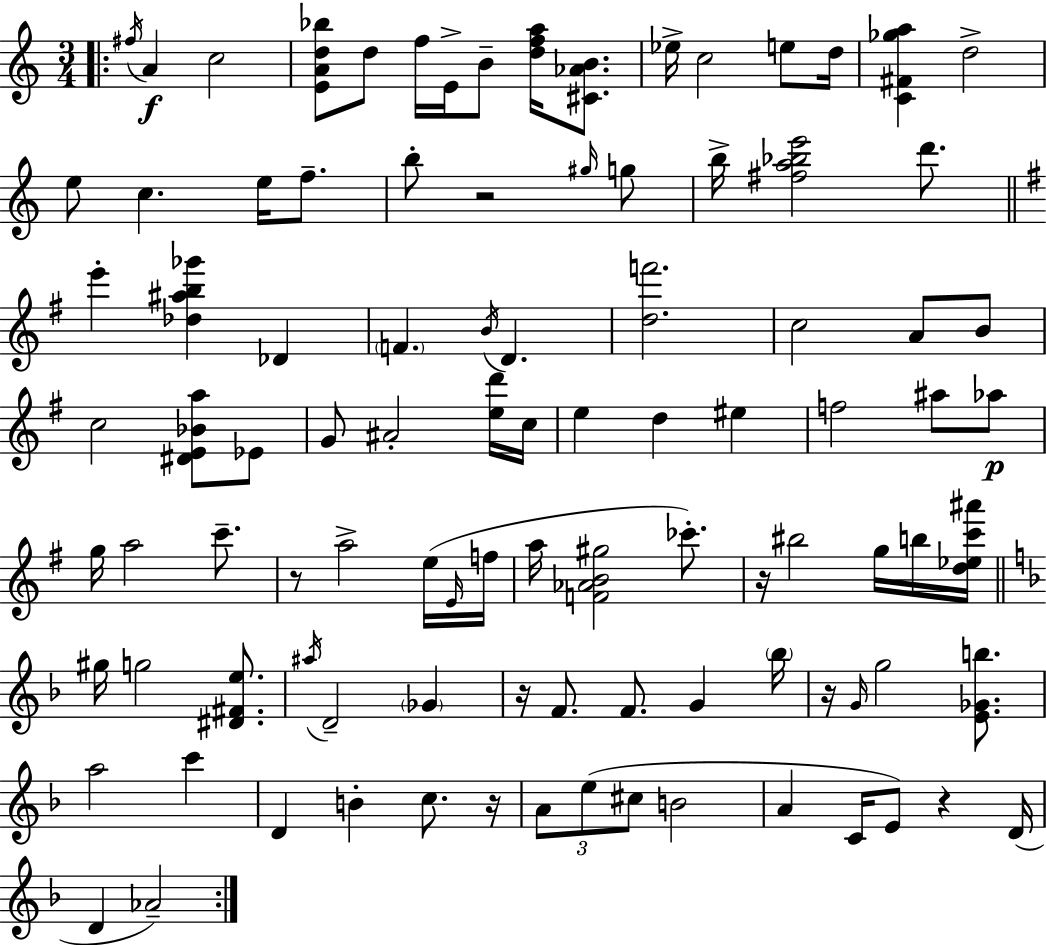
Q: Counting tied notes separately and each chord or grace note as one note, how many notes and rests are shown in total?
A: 98